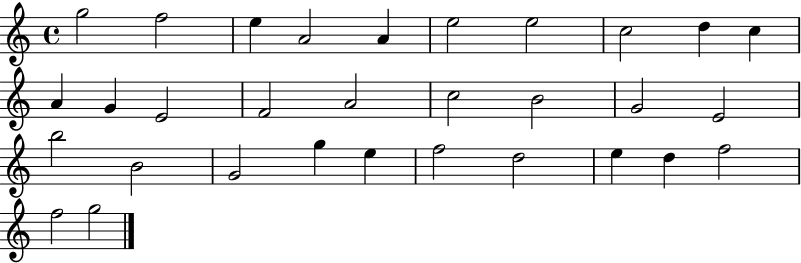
{
  \clef treble
  \time 4/4
  \defaultTimeSignature
  \key c \major
  g''2 f''2 | e''4 a'2 a'4 | e''2 e''2 | c''2 d''4 c''4 | \break a'4 g'4 e'2 | f'2 a'2 | c''2 b'2 | g'2 e'2 | \break b''2 b'2 | g'2 g''4 e''4 | f''2 d''2 | e''4 d''4 f''2 | \break f''2 g''2 | \bar "|."
}